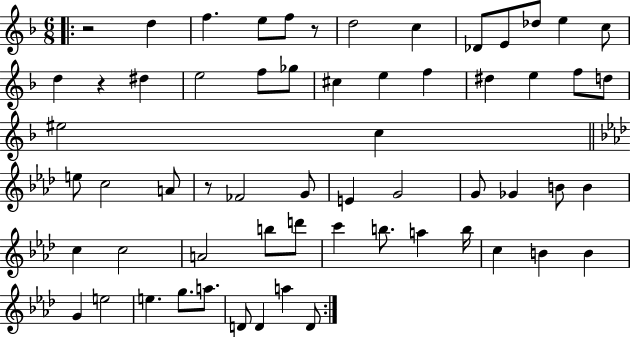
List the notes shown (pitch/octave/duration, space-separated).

R/h D5/q F5/q. E5/e F5/e R/e D5/h C5/q Db4/e E4/e Db5/e E5/q C5/e D5/q R/q D#5/q E5/h F5/e Gb5/e C#5/q E5/q F5/q D#5/q E5/q F5/e D5/e E#5/h C5/q E5/e C5/h A4/e R/e Fb4/h G4/e E4/q G4/h G4/e Gb4/q B4/e B4/q C5/q C5/h A4/h B5/e D6/e C6/q B5/e. A5/q B5/s C5/q B4/q B4/q G4/q E5/h E5/q. G5/e. A5/e. D4/e D4/q A5/q D4/e